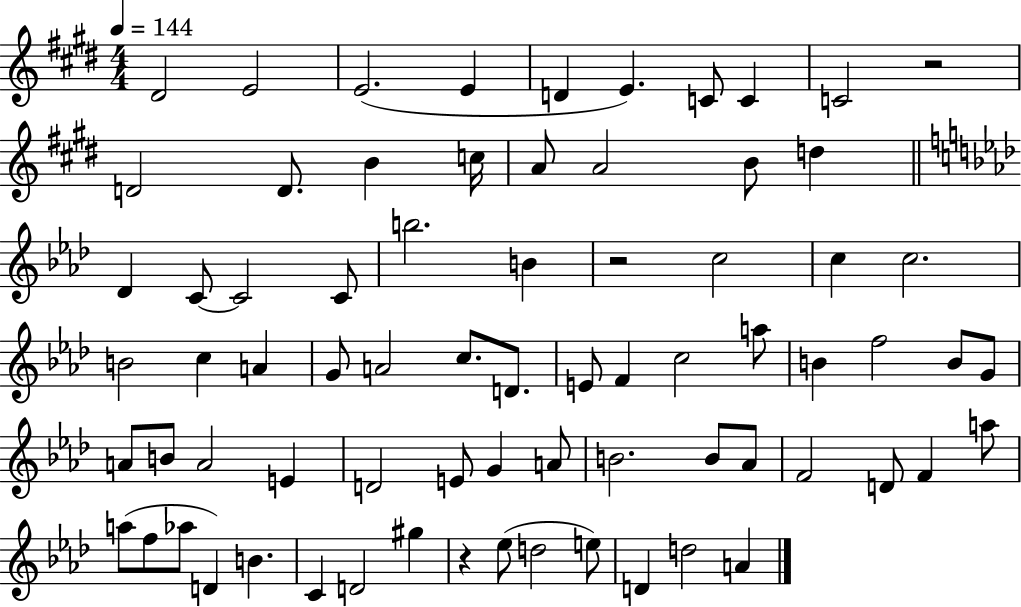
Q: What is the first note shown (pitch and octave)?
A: D#4